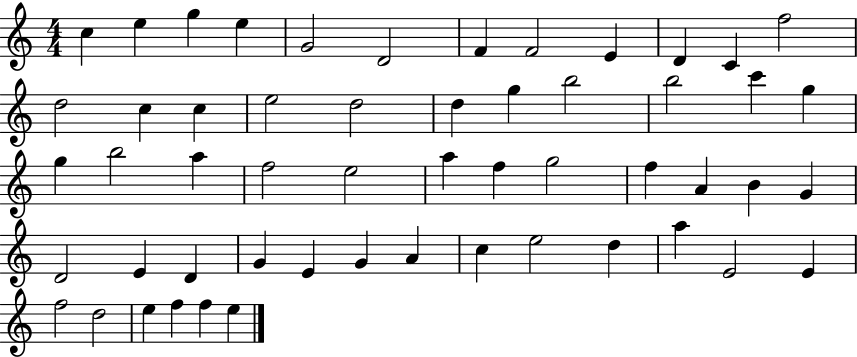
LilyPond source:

{
  \clef treble
  \numericTimeSignature
  \time 4/4
  \key c \major
  c''4 e''4 g''4 e''4 | g'2 d'2 | f'4 f'2 e'4 | d'4 c'4 f''2 | \break d''2 c''4 c''4 | e''2 d''2 | d''4 g''4 b''2 | b''2 c'''4 g''4 | \break g''4 b''2 a''4 | f''2 e''2 | a''4 f''4 g''2 | f''4 a'4 b'4 g'4 | \break d'2 e'4 d'4 | g'4 e'4 g'4 a'4 | c''4 e''2 d''4 | a''4 e'2 e'4 | \break f''2 d''2 | e''4 f''4 f''4 e''4 | \bar "|."
}